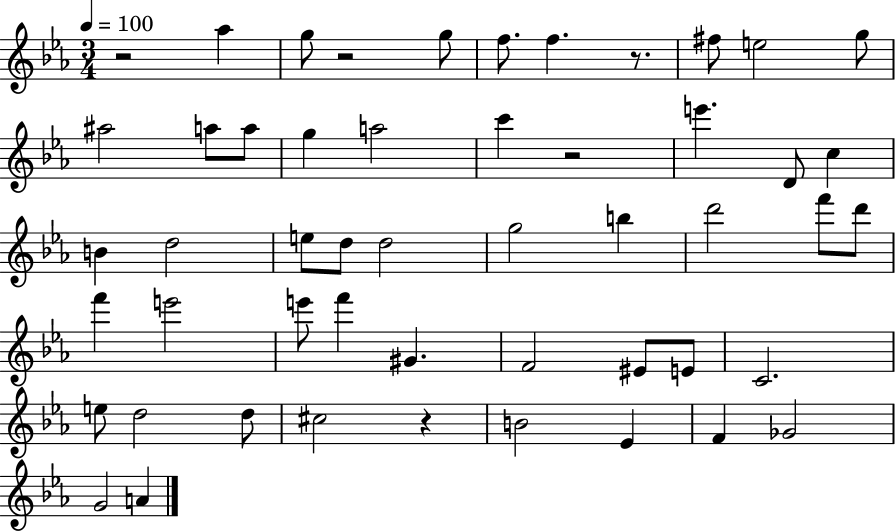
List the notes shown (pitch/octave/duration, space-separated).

R/h Ab5/q G5/e R/h G5/e F5/e. F5/q. R/e. F#5/e E5/h G5/e A#5/h A5/e A5/e G5/q A5/h C6/q R/h E6/q. D4/e C5/q B4/q D5/h E5/e D5/e D5/h G5/h B5/q D6/h F6/e D6/e F6/q E6/h E6/e F6/q G#4/q. F4/h E#4/e E4/e C4/h. E5/e D5/h D5/e C#5/h R/q B4/h Eb4/q F4/q Gb4/h G4/h A4/q